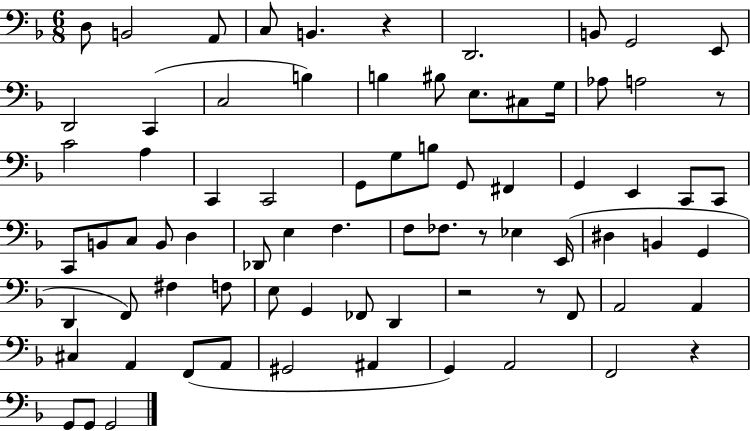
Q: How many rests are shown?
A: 6